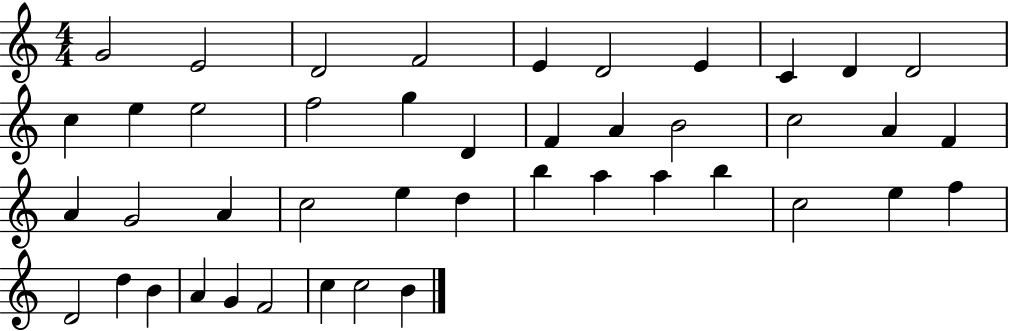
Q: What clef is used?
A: treble